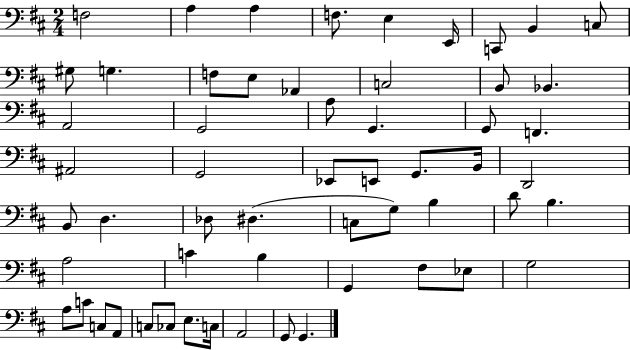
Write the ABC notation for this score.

X:1
T:
M:2/4
L:1/8
K:D clef=bass
=F,4 | A,2 A,2 | =F,3/2 E,2 E,,/2 | =C,, B,,2 =C, |
^G, =G,3 | =F, E, _A,,2 | =C,4 | B,, _B,,3 |
A,,4 | G,,4 | A, G,,3 | G,, =F,,3 |
^A,,4 | G,,4 | _E,, =E,, G,,3/2 B,,/2 | D,,4 |
B,, D,3 | _D, (^D,3 | =C, G,) B,2 | D B,3 |
A,4 | =C2 B,2 | G,,2 F, _E, | G,4 |
A, =C =C, A,, | =C, _C, E,3/2 =C,/2 | A,,4 | G,, G,,3 |]